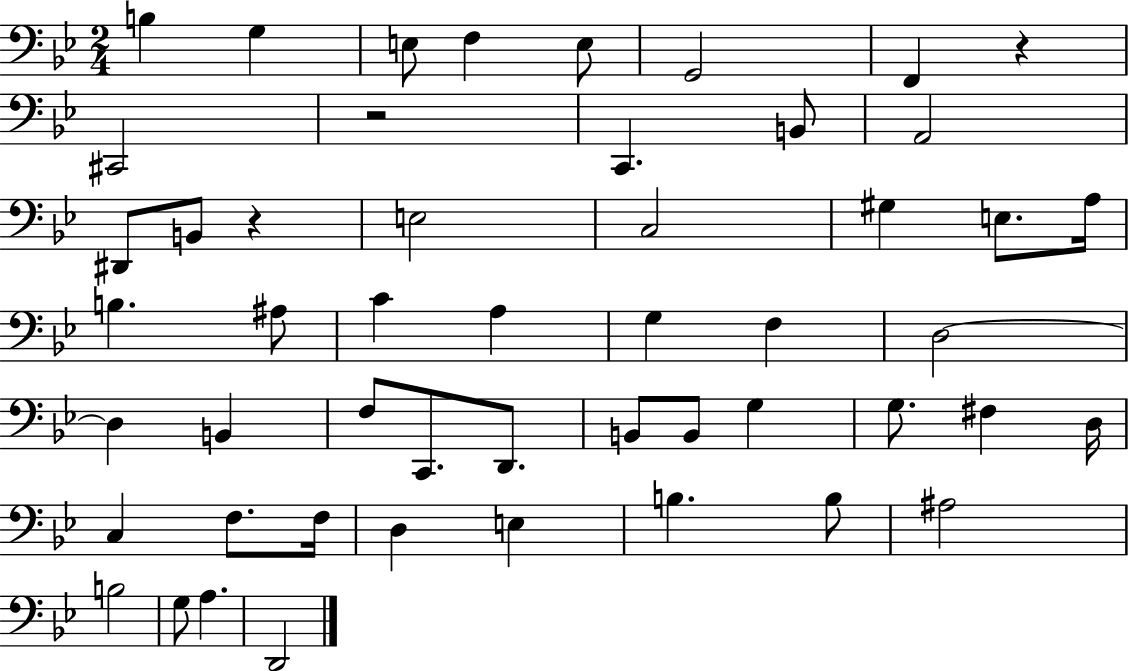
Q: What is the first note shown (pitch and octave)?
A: B3